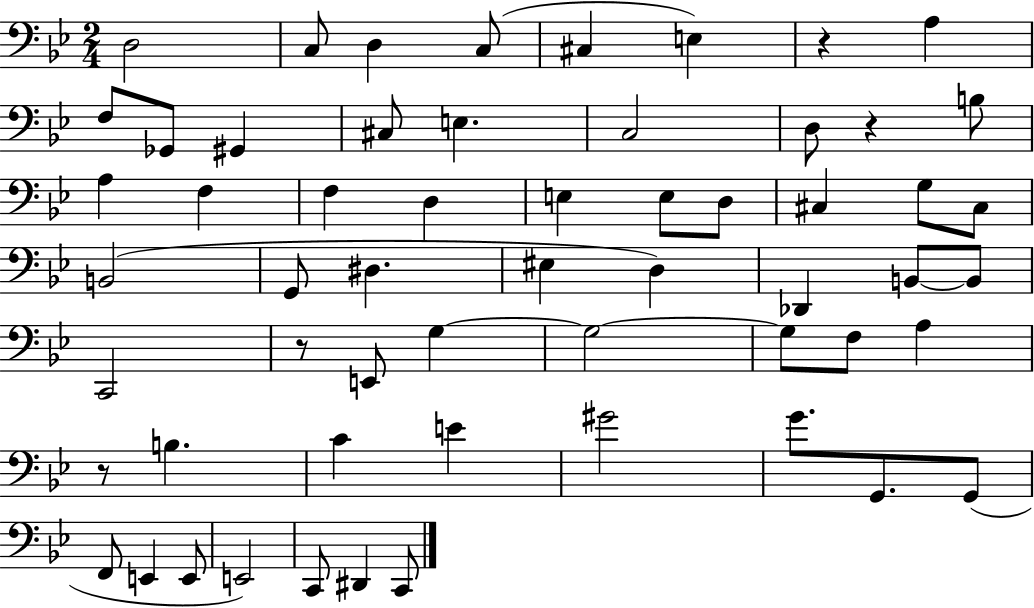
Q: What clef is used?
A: bass